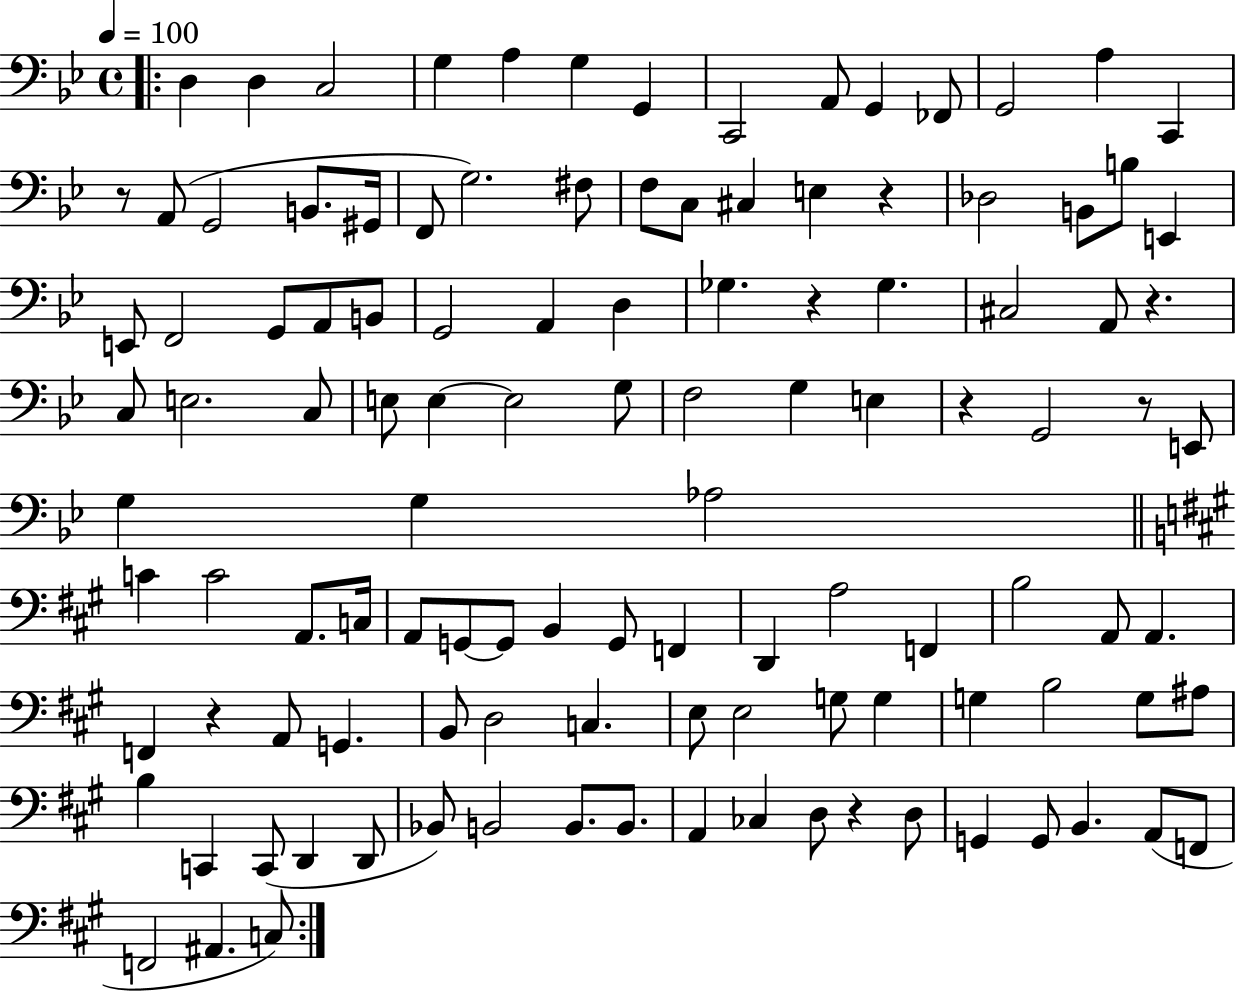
D3/q D3/q C3/h G3/q A3/q G3/q G2/q C2/h A2/e G2/q Fb2/e G2/h A3/q C2/q R/e A2/e G2/h B2/e. G#2/s F2/e G3/h. F#3/e F3/e C3/e C#3/q E3/q R/q Db3/h B2/e B3/e E2/q E2/e F2/h G2/e A2/e B2/e G2/h A2/q D3/q Gb3/q. R/q Gb3/q. C#3/h A2/e R/q. C3/e E3/h. C3/e E3/e E3/q E3/h G3/e F3/h G3/q E3/q R/q G2/h R/e E2/e G3/q G3/q Ab3/h C4/q C4/h A2/e. C3/s A2/e G2/e G2/e B2/q G2/e F2/q D2/q A3/h F2/q B3/h A2/e A2/q. F2/q R/q A2/e G2/q. B2/e D3/h C3/q. E3/e E3/h G3/e G3/q G3/q B3/h G3/e A#3/e B3/q C2/q C2/e D2/q D2/e Bb2/e B2/h B2/e. B2/e. A2/q Cb3/q D3/e R/q D3/e G2/q G2/e B2/q. A2/e F2/e F2/h A#2/q. C3/e